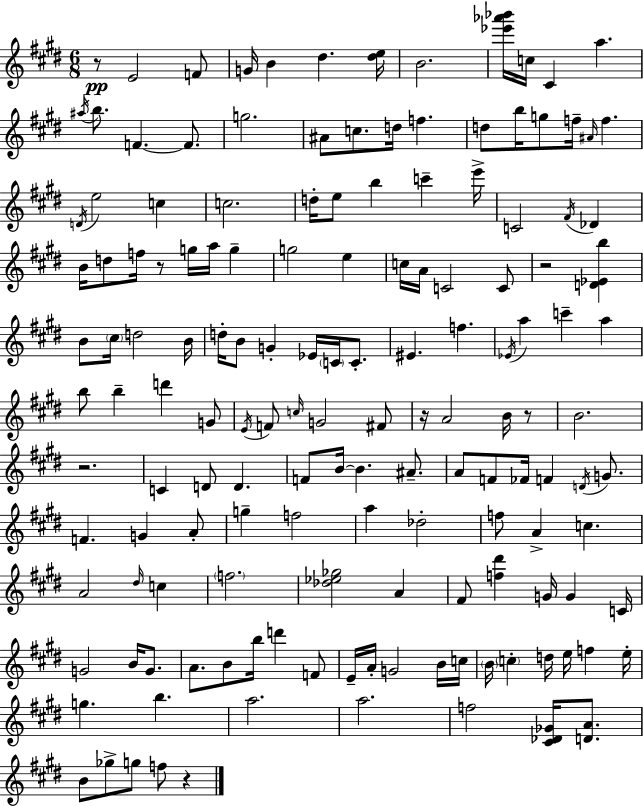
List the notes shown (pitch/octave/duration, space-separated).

R/e E4/h F4/e G4/s B4/q D#5/q. [D#5,E5]/s B4/h. [Eb6,Ab6,Bb6]/s C5/s C#4/q A5/q. {A#5/s} B5/e. F4/q. F4/e. G5/h. A#4/e C5/e. D5/s F5/q. D5/e B5/s G5/e F5/s {A#4/s} F5/q. {D4/s} E5/h C5/q C5/h. D5/s E5/e B5/q C6/q E6/s C4/h {F#4/s} Db4/q B4/s D5/e F5/s R/e G5/s A5/s G5/q G5/h E5/q C5/s A4/s C4/h C4/e R/h [D4,Eb4,B5]/q B4/e C#5/s D5/h B4/s D5/s B4/e G4/q Eb4/s C4/s C4/e. E#4/q. F5/q. {Eb4/s} A5/q C6/q A5/q B5/e B5/q D6/q G4/e {E4/s} F4/e {C5/s} G4/h F#4/e R/s A4/h B4/s R/e B4/h. R/h. C4/q D4/e D4/q. F4/e B4/s B4/q. A#4/e. A4/e F4/e Fb4/s F4/q {D4/s} G4/e. F4/q. G4/q A4/e G5/q F5/h A5/q Db5/h F5/e A4/q C5/q. A4/h {D#5/s} C5/q F5/h. [Db5,Eb5,Gb5]/h A4/q F#4/e [F5,D#6]/q G4/s G4/q C4/s G4/h B4/s G4/e. A4/e. B4/e B5/s D6/q F4/e E4/s A4/s G4/h B4/s C5/s B4/s C5/q D5/s E5/s F5/q E5/s G5/q. B5/q. A5/h. A5/h. F5/h [C#4,Db4,Gb4]/s [D4,A4]/e. B4/e Gb5/e G5/e F5/e R/q